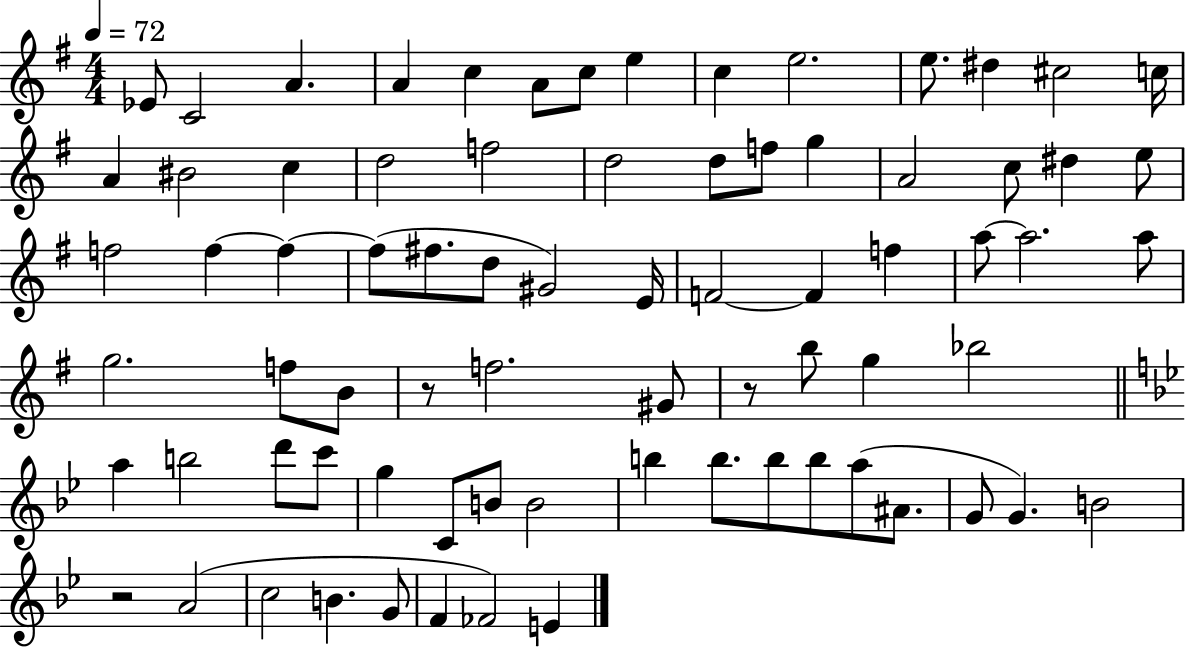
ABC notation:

X:1
T:
M:4/4
L:1/8
Q:1/4=72
K:G
_E C4 A3 | A2 c2 A c e2 | c2 e6 | e3/2 ^d2 ^c4 =c/2 |
A2 ^B4 c2 | d4 =f4 | d4 d =f g2 | A4 c ^d2 e |
=f4 =f2- =f2- | (=f ^f3/2 d ^G4) E/2 | =F4- =F2 =f2 | a- a6 a |
g6 =f B | z =f6 ^G | z b g2 _b4 ||
K:Gm
a2 =b4 d' c' | g2 C =B =B4 | =b2 =b3/2 =b =b (a ^A3/2 | G G3) =B4 |
z4 (A4 | c4 =B3 G | F2 _F4) =E2 |]